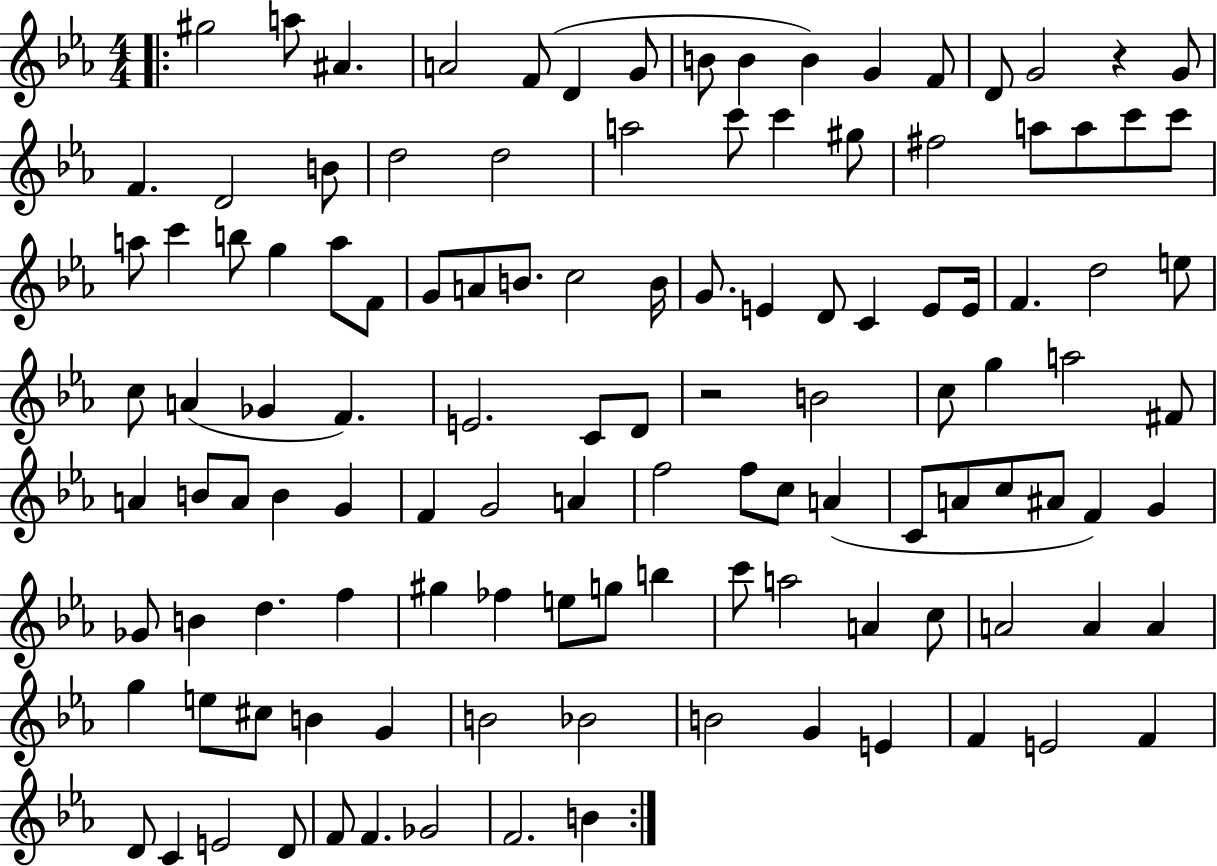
G#5/h A5/e A#4/q. A4/h F4/e D4/q G4/e B4/e B4/q B4/q G4/q F4/e D4/e G4/h R/q G4/e F4/q. D4/h B4/e D5/h D5/h A5/h C6/e C6/q G#5/e F#5/h A5/e A5/e C6/e C6/e A5/e C6/q B5/e G5/q A5/e F4/e G4/e A4/e B4/e. C5/h B4/s G4/e. E4/q D4/e C4/q E4/e E4/s F4/q. D5/h E5/e C5/e A4/q Gb4/q F4/q. E4/h. C4/e D4/e R/h B4/h C5/e G5/q A5/h F#4/e A4/q B4/e A4/e B4/q G4/q F4/q G4/h A4/q F5/h F5/e C5/e A4/q C4/e A4/e C5/e A#4/e F4/q G4/q Gb4/e B4/q D5/q. F5/q G#5/q Fb5/q E5/e G5/e B5/q C6/e A5/h A4/q C5/e A4/h A4/q A4/q G5/q E5/e C#5/e B4/q G4/q B4/h Bb4/h B4/h G4/q E4/q F4/q E4/h F4/q D4/e C4/q E4/h D4/e F4/e F4/q. Gb4/h F4/h. B4/q